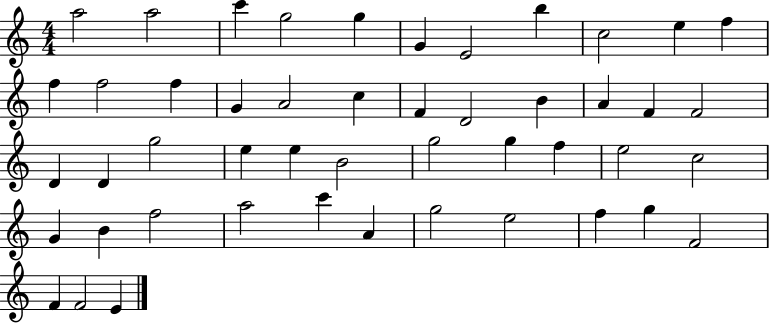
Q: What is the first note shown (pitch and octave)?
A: A5